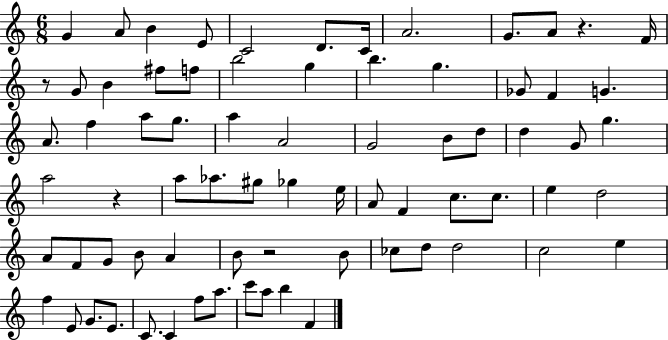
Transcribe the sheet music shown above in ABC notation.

X:1
T:
M:6/8
L:1/8
K:C
G2 A B2 E | C4 D3/2 C/2 | A6 | G3/2 A z3 F/2 |
z G B2 ^f =f | b4 g2 | b3 g3 | _G F2 =G3 |
A3/2 f2 a g3/2 | a2 A4 | G4 B d | d2 G g3 |
a4 z2 | a _a3/2 ^g _g2 e/2 | A F2 c3/2 c3/2 | e2 d4 |
A F G B A2 | B z4 B | _c d d4 | c4 e2 |
f2 E G3/2 E3/2 | C3/2 C2 f a3/2 | c' a b2 F2 |]